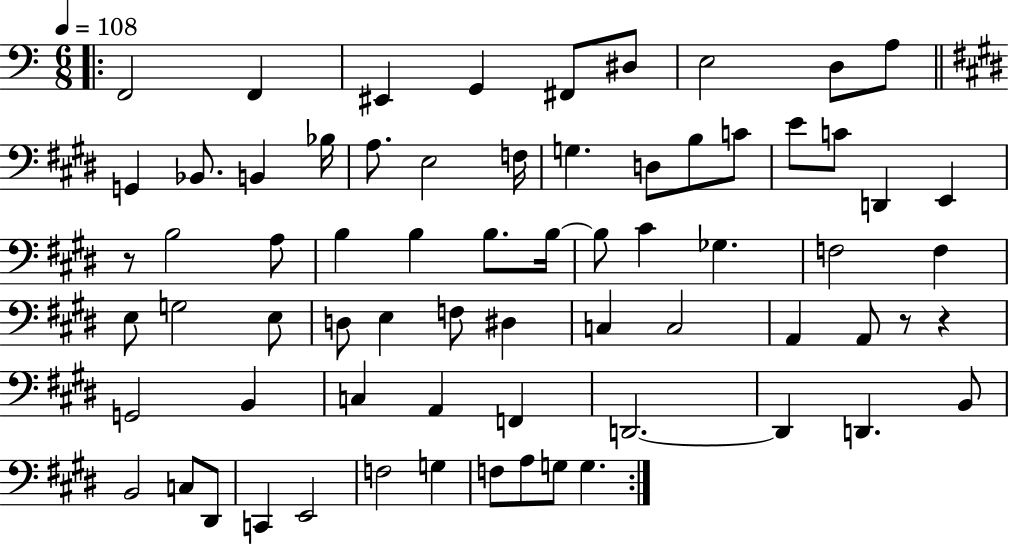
{
  \clef bass
  \numericTimeSignature
  \time 6/8
  \key c \major
  \tempo 4 = 108
  \repeat volta 2 { \bar ".|:" f,2 f,4 | eis,4 g,4 fis,8 dis8 | e2 d8 a8 | \bar "||" \break \key e \major g,4 bes,8. b,4 bes16 | a8. e2 f16 | g4. d8 b8 c'8 | e'8 c'8 d,4 e,4 | \break r8 b2 a8 | b4 b4 b8. b16~ | b8 cis'4 ges4. | f2 f4 | \break e8 g2 e8 | d8 e4 f8 dis4 | c4 c2 | a,4 a,8 r8 r4 | \break g,2 b,4 | c4 a,4 f,4 | d,2.~ | d,4 d,4. b,8 | \break b,2 c8 dis,8 | c,4 e,2 | f2 g4 | f8 a8 g8 g4. | \break }
}